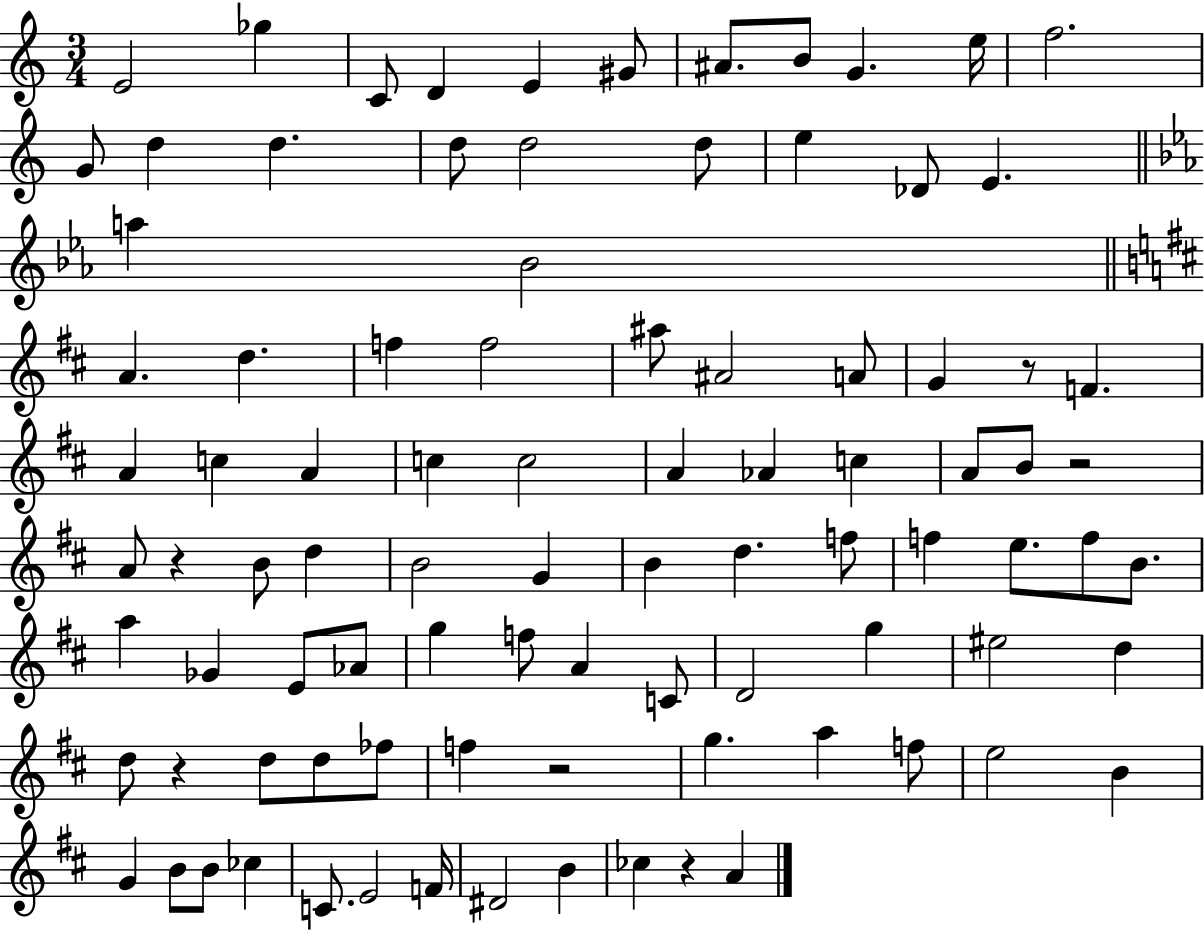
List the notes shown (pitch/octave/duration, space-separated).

E4/h Gb5/q C4/e D4/q E4/q G#4/e A#4/e. B4/e G4/q. E5/s F5/h. G4/e D5/q D5/q. D5/e D5/h D5/e E5/q Db4/e E4/q. A5/q Bb4/h A4/q. D5/q. F5/q F5/h A#5/e A#4/h A4/e G4/q R/e F4/q. A4/q C5/q A4/q C5/q C5/h A4/q Ab4/q C5/q A4/e B4/e R/h A4/e R/q B4/e D5/q B4/h G4/q B4/q D5/q. F5/e F5/q E5/e. F5/e B4/e. A5/q Gb4/q E4/e Ab4/e G5/q F5/e A4/q C4/e D4/h G5/q E#5/h D5/q D5/e R/q D5/e D5/e Fb5/e F5/q R/h G5/q. A5/q F5/e E5/h B4/q G4/q B4/e B4/e Cb5/q C4/e. E4/h F4/s D#4/h B4/q Cb5/q R/q A4/q